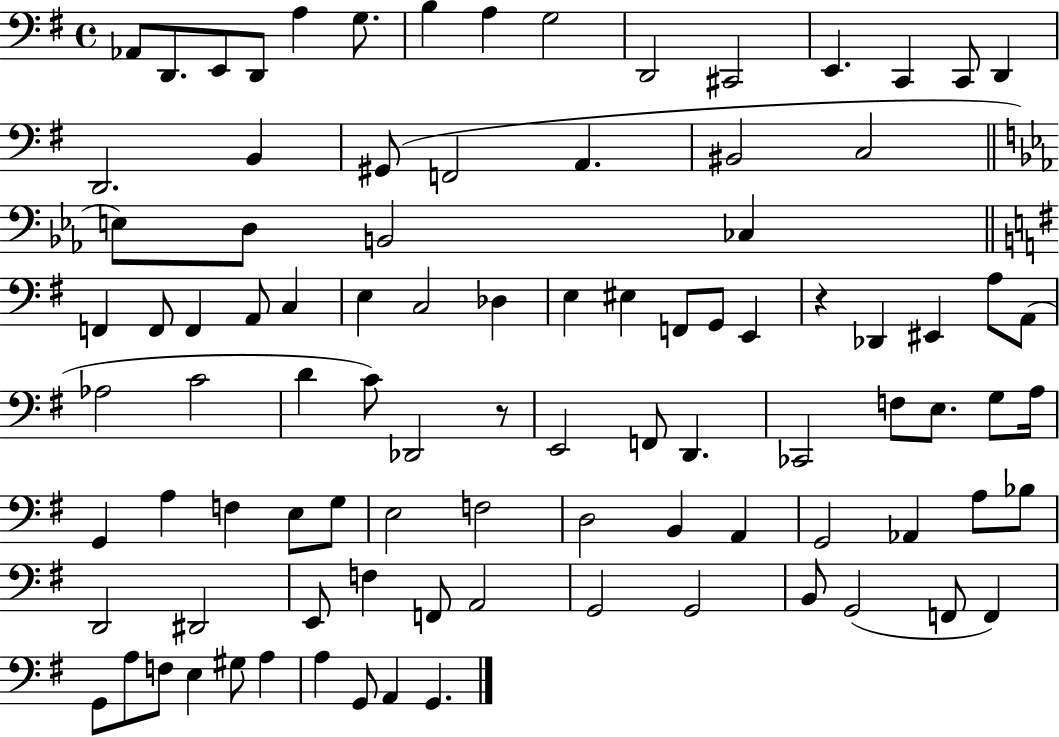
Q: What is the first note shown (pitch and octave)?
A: Ab2